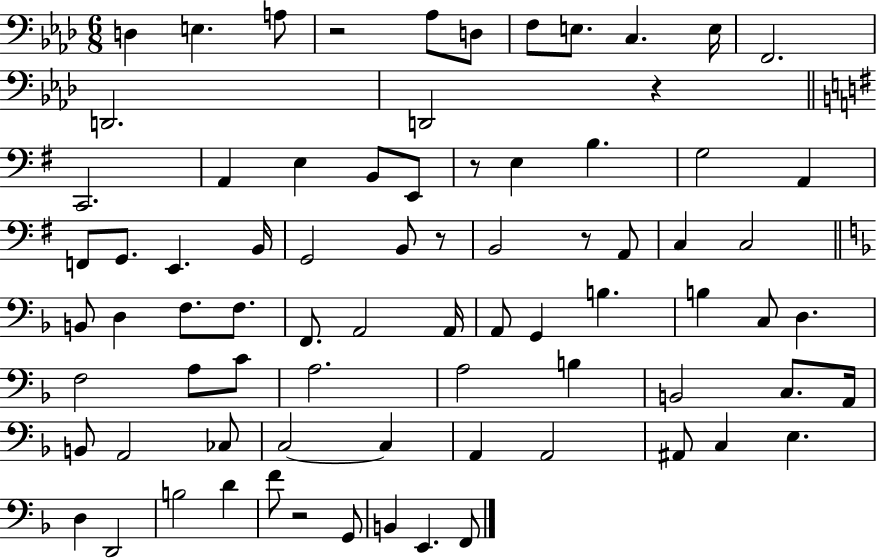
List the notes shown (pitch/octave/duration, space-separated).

D3/q E3/q. A3/e R/h Ab3/e D3/e F3/e E3/e. C3/q. E3/s F2/h. D2/h. D2/h R/q C2/h. A2/q E3/q B2/e E2/e R/e E3/q B3/q. G3/h A2/q F2/e G2/e. E2/q. B2/s G2/h B2/e R/e B2/h R/e A2/e C3/q C3/h B2/e D3/q F3/e. F3/e. F2/e. A2/h A2/s A2/e G2/q B3/q. B3/q C3/e D3/q. F3/h A3/e C4/e A3/h. A3/h B3/q B2/h C3/e. A2/s B2/e A2/h Cb3/e C3/h C3/q A2/q A2/h A#2/e C3/q E3/q. D3/q D2/h B3/h D4/q F4/e R/h G2/e B2/q E2/q. F2/e